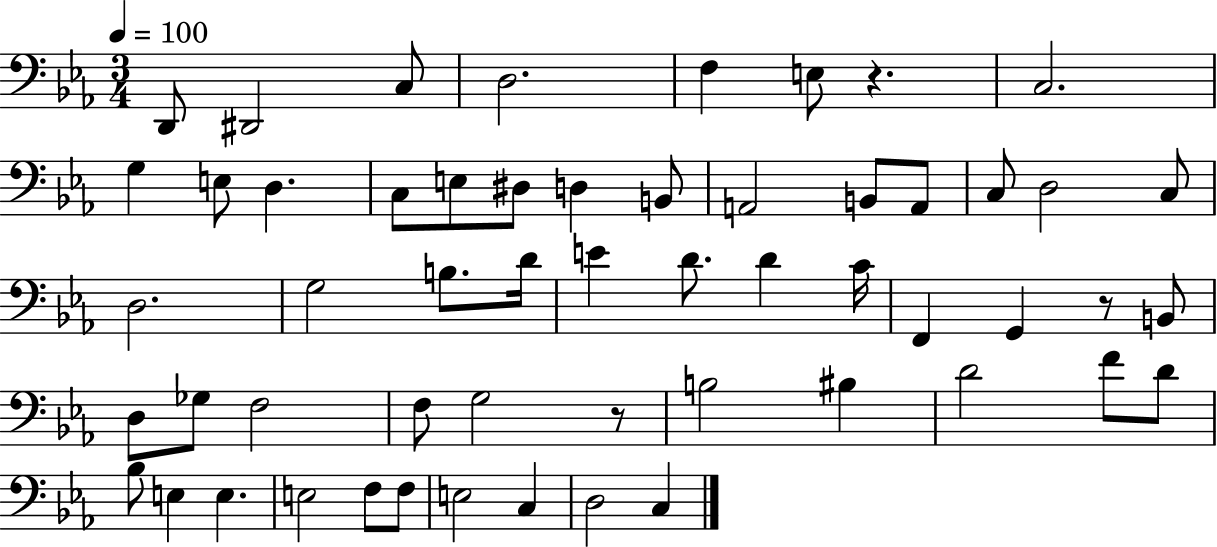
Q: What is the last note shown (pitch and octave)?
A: C3